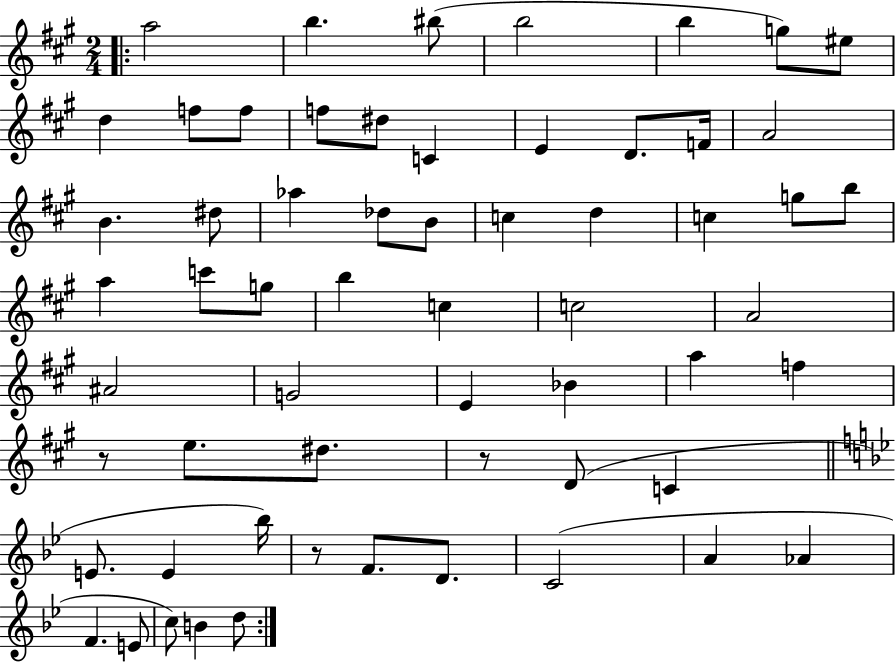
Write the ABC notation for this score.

X:1
T:
M:2/4
L:1/8
K:A
|: a4 | b3 (^b | b4 | b2 =g) ^e |
d2 =f =f | =f ^d =C2 | E2 D3/2 =F/2 | A4 |
B3 ^d | _a2 _d B | =c2 d2 | =c2 =g b |
a2 =c' =g | b2 =c2 | =c4 | A4 |
^A4 | =G4 | E2 _B2 | a2 =f2 |
z e3/2 ^d3/2 | z (D =C2 ||
K:Bb
=E3/2 =E2 b/2) | z F3/2 D3/2 | (C4 | A2 _A2 |
F3 =E | c) =B2 d :|